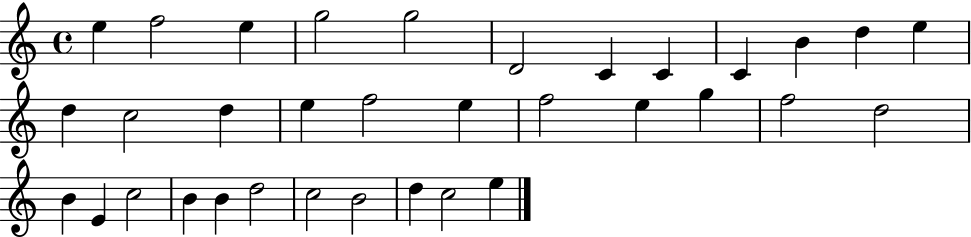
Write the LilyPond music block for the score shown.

{
  \clef treble
  \time 4/4
  \defaultTimeSignature
  \key c \major
  e''4 f''2 e''4 | g''2 g''2 | d'2 c'4 c'4 | c'4 b'4 d''4 e''4 | \break d''4 c''2 d''4 | e''4 f''2 e''4 | f''2 e''4 g''4 | f''2 d''2 | \break b'4 e'4 c''2 | b'4 b'4 d''2 | c''2 b'2 | d''4 c''2 e''4 | \break \bar "|."
}